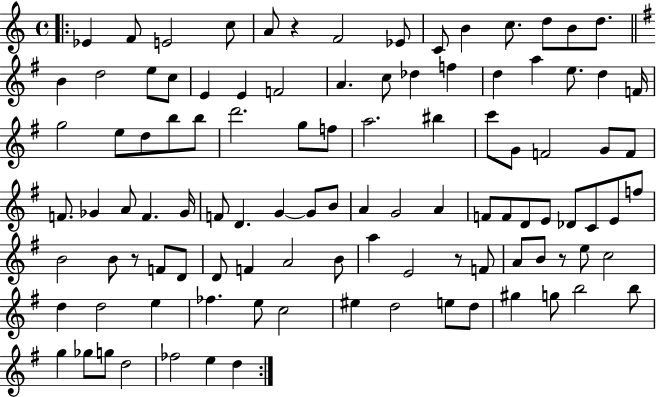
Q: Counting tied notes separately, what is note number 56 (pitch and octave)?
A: G4